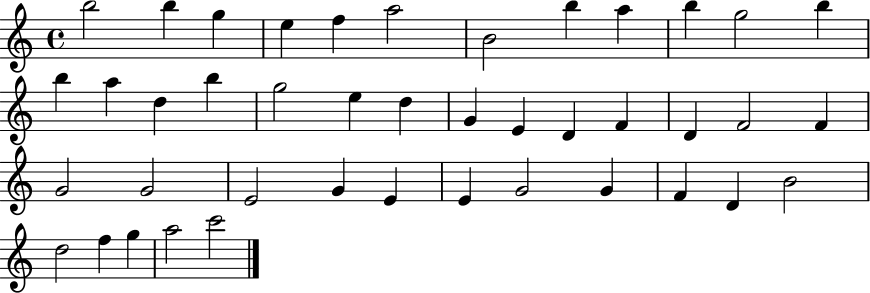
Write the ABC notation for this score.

X:1
T:
M:C
L:1/8
K:C
b4 b2 g2 | e2 f2 a4 | B4 b2 a2 | b2 g4 b2 |
b2 a2 d2 b2 | g4 e2 d2 | G2 E2 D2 F2 | D2 F4 F2 |
G4 G4 | E4 G2 E2 | E2 G4 G2 | F2 D2 B4 |
d4 f2 g2 | a4 c'4 |]